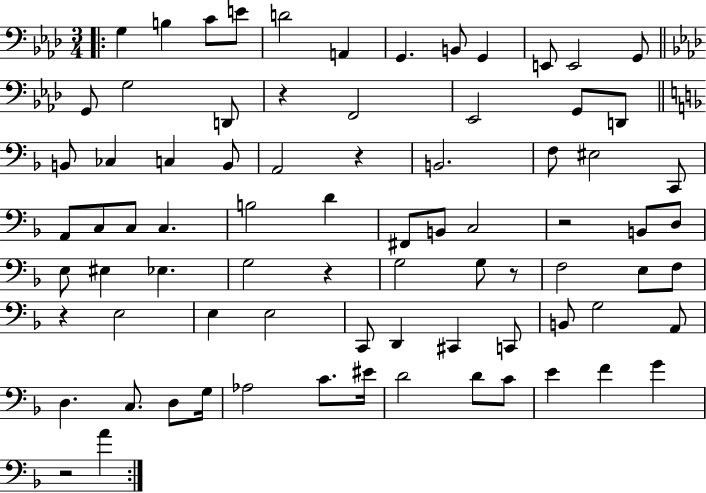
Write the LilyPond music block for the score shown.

{
  \clef bass
  \numericTimeSignature
  \time 3/4
  \key aes \major
  \repeat volta 2 { \bar ".|:" g4 b4 c'8 e'8 | d'2 a,4 | g,4. b,8 g,4 | e,8 e,2 g,8 | \break \bar "||" \break \key f \minor g,8 g2 d,8 | r4 f,2 | ees,2 g,8 d,8 | \bar "||" \break \key f \major b,8 ces4 c4 b,8 | a,2 r4 | b,2. | f8 eis2 c,8 | \break a,8 c8 c8 c4. | b2 d'4 | fis,8 b,8 c2 | r2 b,8 d8 | \break e8 eis4 ees4. | g2 r4 | g2 g8 r8 | f2 e8 f8 | \break r4 e2 | e4 e2 | c,8 d,4 cis,4 c,8 | b,8 g2 a,8 | \break d4. c8. d8 g16 | aes2 c'8. eis'16 | d'2 d'8 c'8 | e'4 f'4 g'4 | \break r2 a'4 | }
}